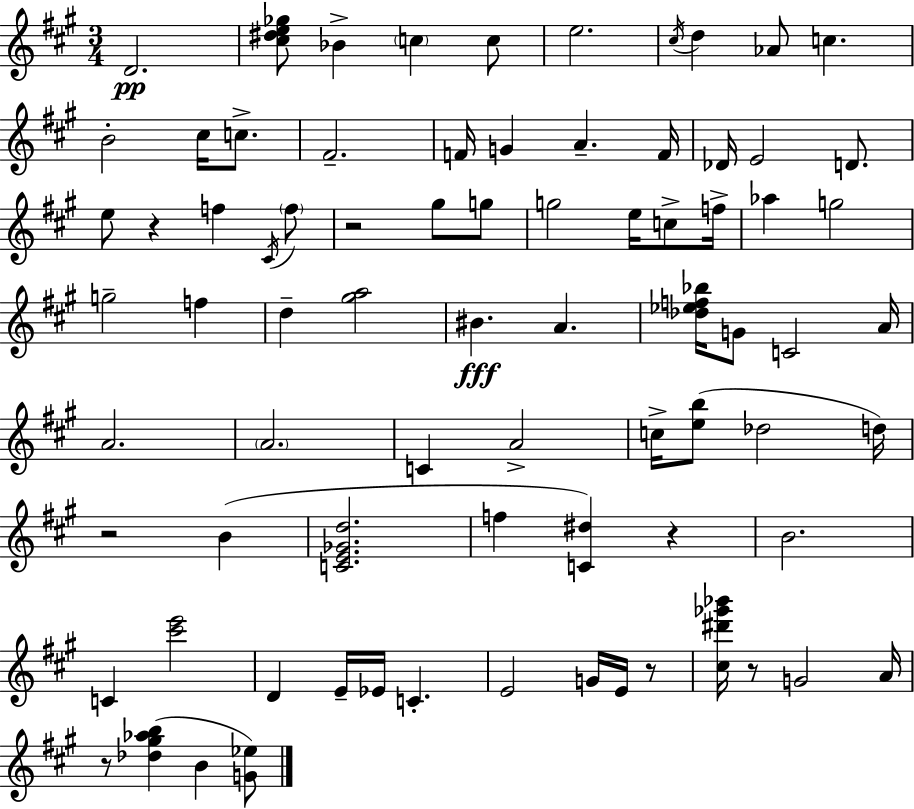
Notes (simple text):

D4/h. [C#5,D#5,E5,Gb5]/e Bb4/q C5/q C5/e E5/h. {C#5/s} D5/q Ab4/e C5/q. B4/h C#5/s C5/e. F#4/h. F4/s G4/q A4/q. F4/s Db4/s E4/h D4/e. E5/e R/q F5/q {C#4/s} F5/e R/h G#5/e G5/e G5/h E5/s C5/e F5/s Ab5/q G5/h G5/h F5/q D5/q [G#5,A5]/h B#4/q. A4/q. [Db5,Eb5,F5,Bb5]/s G4/e C4/h A4/s A4/h. A4/h. C4/q A4/h C5/s [E5,B5]/e Db5/h D5/s R/h B4/q [C4,E4,Gb4,D5]/h. F5/q [C4,D#5]/q R/q B4/h. C4/q [C#6,E6]/h D4/q E4/s Eb4/s C4/q. E4/h G4/s E4/s R/e [C#5,D#6,Gb6,Bb6]/s R/e G4/h A4/s R/e [Db5,G#5,Ab5,B5]/q B4/q [G4,Eb5]/e